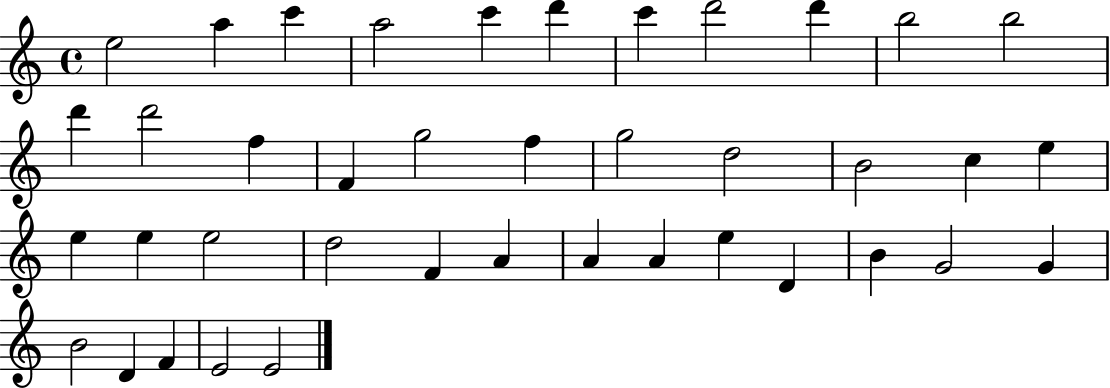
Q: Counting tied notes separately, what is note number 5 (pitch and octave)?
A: C6